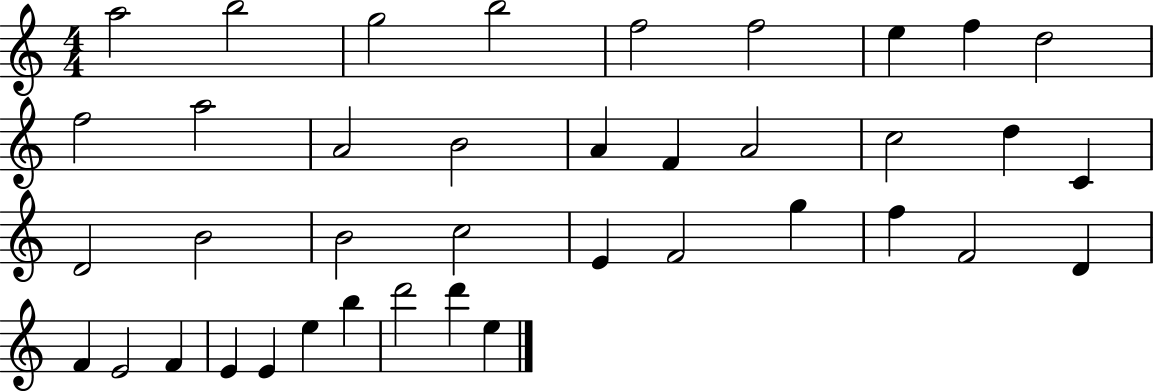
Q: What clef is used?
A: treble